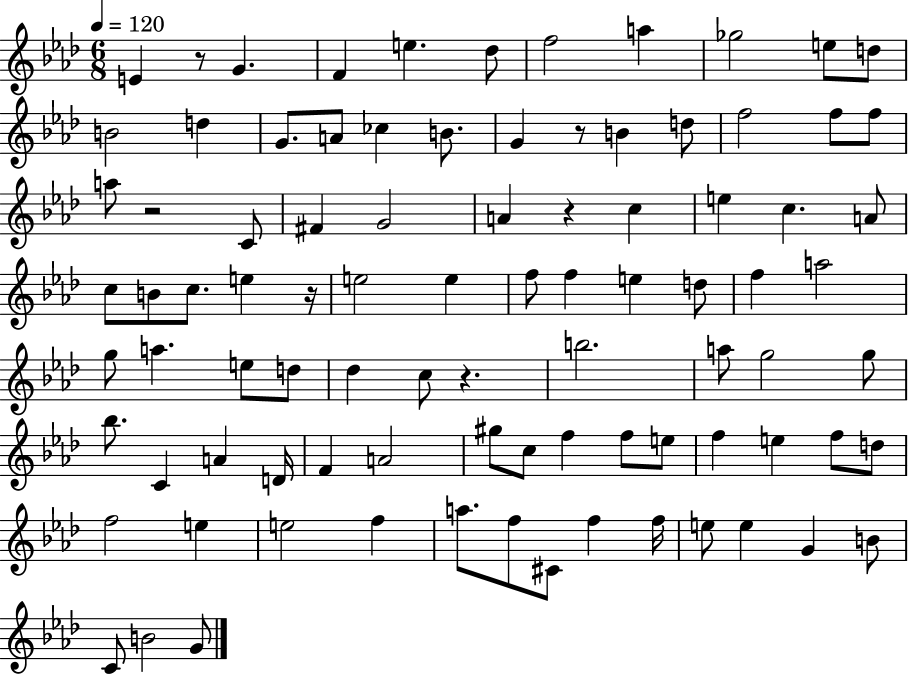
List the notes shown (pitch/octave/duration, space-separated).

E4/q R/e G4/q. F4/q E5/q. Db5/e F5/h A5/q Gb5/h E5/e D5/e B4/h D5/q G4/e. A4/e Cb5/q B4/e. G4/q R/e B4/q D5/e F5/h F5/e F5/e A5/e R/h C4/e F#4/q G4/h A4/q R/q C5/q E5/q C5/q. A4/e C5/e B4/e C5/e. E5/q R/s E5/h E5/q F5/e F5/q E5/q D5/e F5/q A5/h G5/e A5/q. E5/e D5/e Db5/q C5/e R/q. B5/h. A5/e G5/h G5/e Bb5/e. C4/q A4/q D4/s F4/q A4/h G#5/e C5/e F5/q F5/e E5/e F5/q E5/q F5/e D5/e F5/h E5/q E5/h F5/q A5/e. F5/e C#4/e F5/q F5/s E5/e E5/q G4/q B4/e C4/e B4/h G4/e